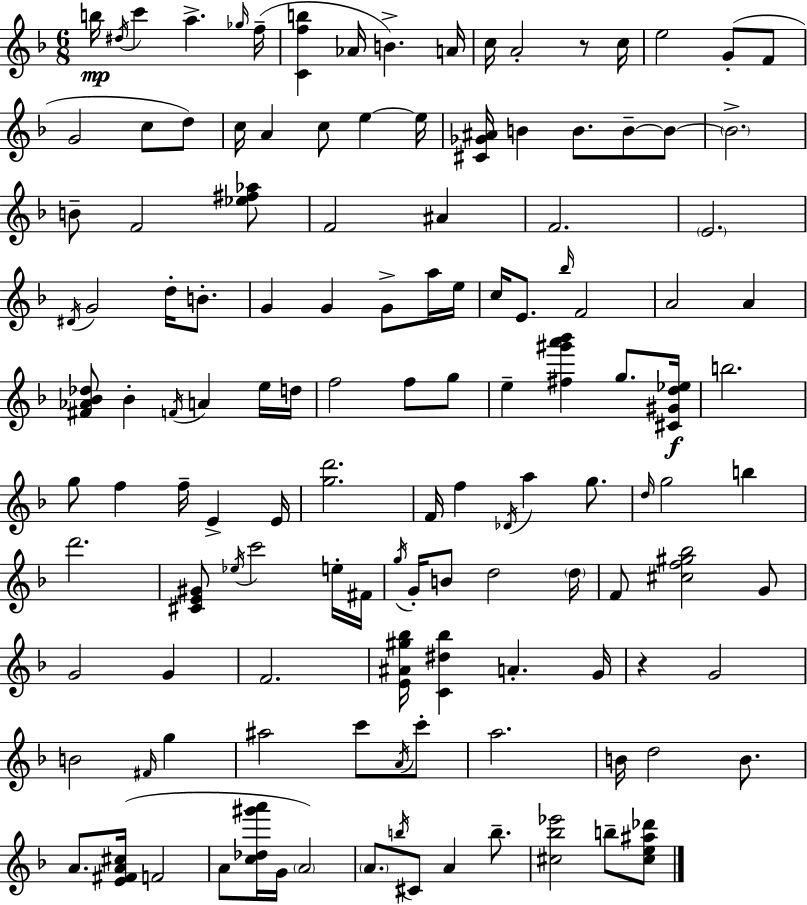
X:1
T:
M:6/8
L:1/8
K:F
!mp!=b/2 {/^d/2} c'2 !accent!a3 {_g/2} (!tenuto!f/2 | [Cf=b]2 _A/2 !accent!=B3) =A/2 | c/2 .A4 z c/2 | e4 (.G F |
G4 c d) | c/2 A2 c e2- e/2 | [^C_G^A]/2 =B2 =B3/2 !tenuto!=B- =B- | !accent!=B6 |
!tenuto!=B F4 [_e^f_a] | F4 ^A2 | F6 | E6 |
{/^D/2} G4 .=d/2 .=B3/2 | G2 G2 !accent!G a/2 e/2 | c/2 E3/2 {b/2} F4 | A4 A2 |
[^F_AB_d] .B2 {/=F/2} =A2 e/2 =d/2 | f4 f g | !tenuto!e2 [^f^g'a'b']2 =g3/2 !f![^C^Gd_e]/2 | =b6 |
g f2 !tenuto!f/2 !accent!E2 E/2 | [gd']6 | F/2 f2 {/_D/2} a2 g3/2 | {d/2} g4 =b2 |
d'6 | [^CE^G] {/_e/2} =c'4 .=e/2 ^F/2 | {/g/2} .G/2 =B d4 d/2 | F [^cf^gb]4 =G |
G4 G2 | F6 | [E^A^gb]/2 [C^db]2 .=A3 =G/2 | z2 G4 |
=B4 {^F/2} g2 | ^a4 c' {/=A/2} .c' | a6 | =B/2 d4 =B3/2 |
A3/2 ([E^FA^c]/2 =F4 | A [c_d^g'a']/2 =G/2 A4) | A3/2 {/=b/2} ^C A2 !tenuto!=b3/2 | [^cb_e']4 !tenuto!=b [^c=e^a_d'] |]